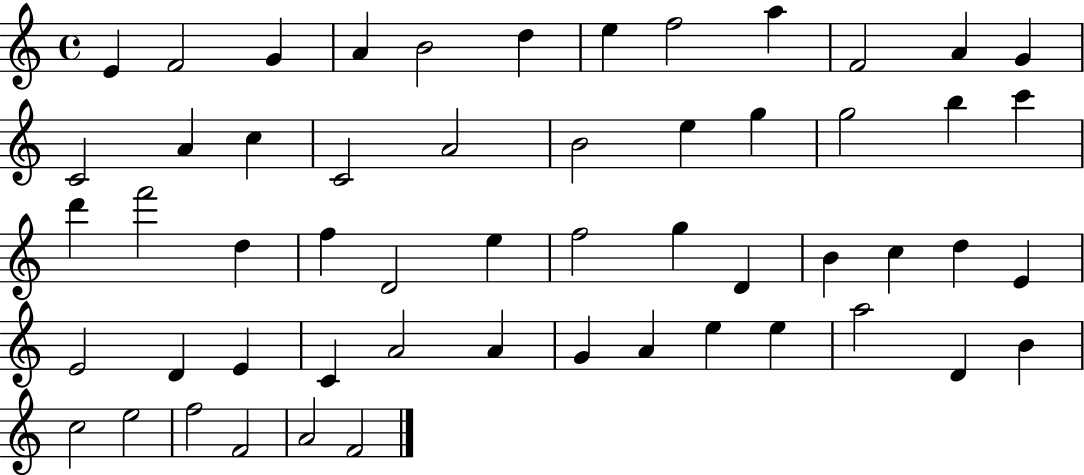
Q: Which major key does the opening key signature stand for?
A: C major